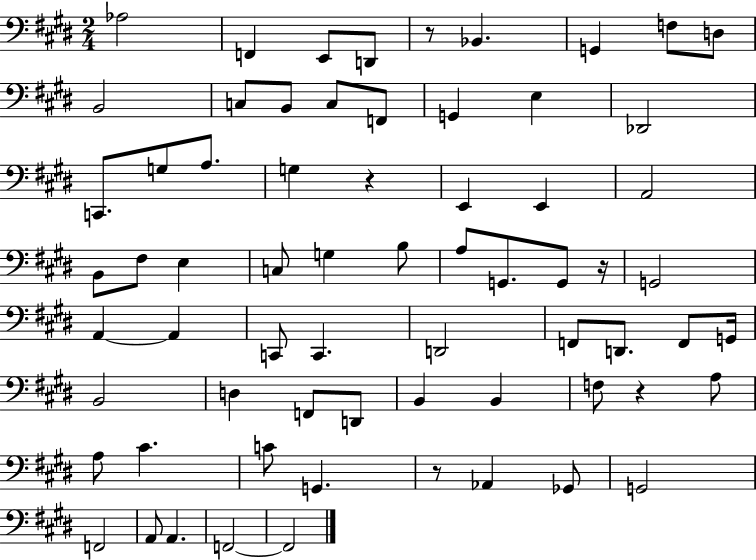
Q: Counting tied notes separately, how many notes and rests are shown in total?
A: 67